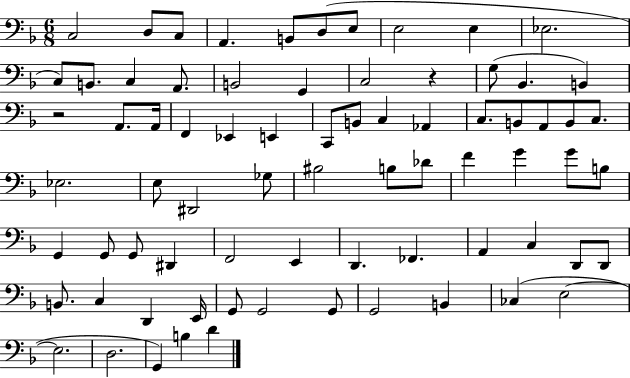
{
  \clef bass
  \numericTimeSignature
  \time 6/8
  \key f \major
  c2 d8 c8 | a,4. b,8 d8( e8 | e2 e4 | ees2. | \break c8) b,8. c4 a,8. | b,2 g,4 | c2 r4 | g8( bes,4. b,4) | \break r2 a,8. a,16 | f,4 ees,4 e,4 | c,8 b,8 c4 aes,4 | c8. b,8 a,8 b,8 c8. | \break ees2. | e8 dis,2 ges8 | bis2 b8 des'8 | f'4 g'4 g'8 b8 | \break g,4 g,8 g,8 dis,4 | f,2 e,4 | d,4. fes,4. | a,4 c4 d,8 d,8 | \break b,8. c4 d,4 e,16 | g,8 g,2 g,8 | g,2 b,4 | ces4( e2~ | \break e2. | d2. | g,4) b4 d'4 | \bar "|."
}